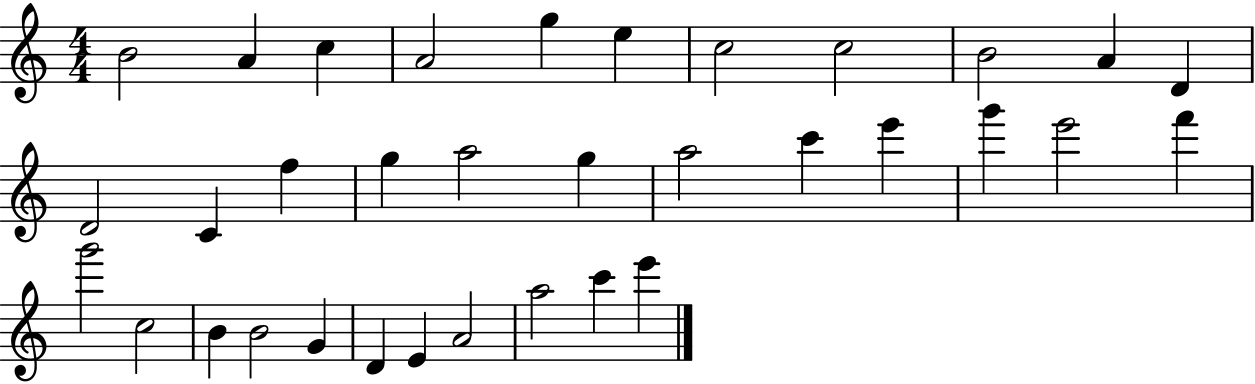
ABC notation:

X:1
T:
M:4/4
L:1/8
K:C
B4 A2 c2 | A4 g2 e2 | c4 c4 | B4 A2 D2 |
D4 C2 f2 | g2 a4 g2 | a4 c'2 e'2 | g'2 e'4 f'2 |
g'4 c4 | B2 B4 G2 | D2 E2 A4 | a4 c'2 e'2 |]